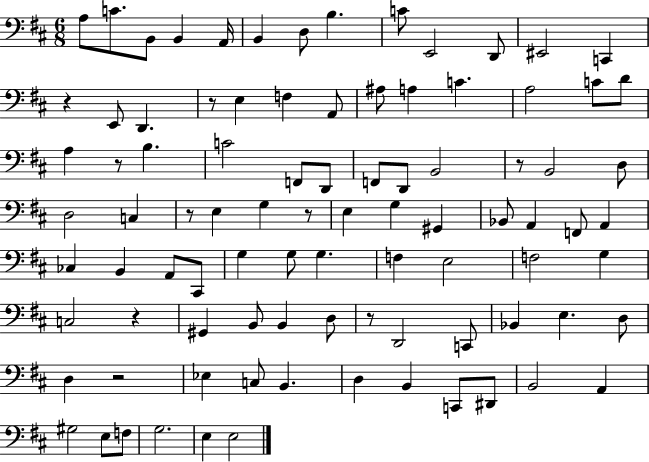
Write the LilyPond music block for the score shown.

{
  \clef bass
  \numericTimeSignature
  \time 6/8
  \key d \major
  a8 c'8. b,8 b,4 a,16 | b,4 d8 b4. | c'8 e,2 d,8 | eis,2 c,4 | \break r4 e,8 d,4. | r8 e4 f4 a,8 | ais8 a4 c'4. | a2 c'8 d'8 | \break a4 r8 b4. | c'2 f,8 d,8 | f,8 d,8 b,2 | r8 b,2 d8 | \break d2 c4 | r8 e4 g4 r8 | e4 g4 gis,4 | bes,8 a,4 f,8 a,4 | \break ces4 b,4 a,8 cis,8 | g4 g8 g4. | f4 e2 | f2 g4 | \break c2 r4 | gis,4 b,8 b,4 d8 | r8 d,2 c,8 | bes,4 e4. d8 | \break d4 r2 | ees4 c8 b,4. | d4 b,4 c,8 dis,8 | b,2 a,4 | \break gis2 e8 f8 | g2. | e4 e2 | \bar "|."
}